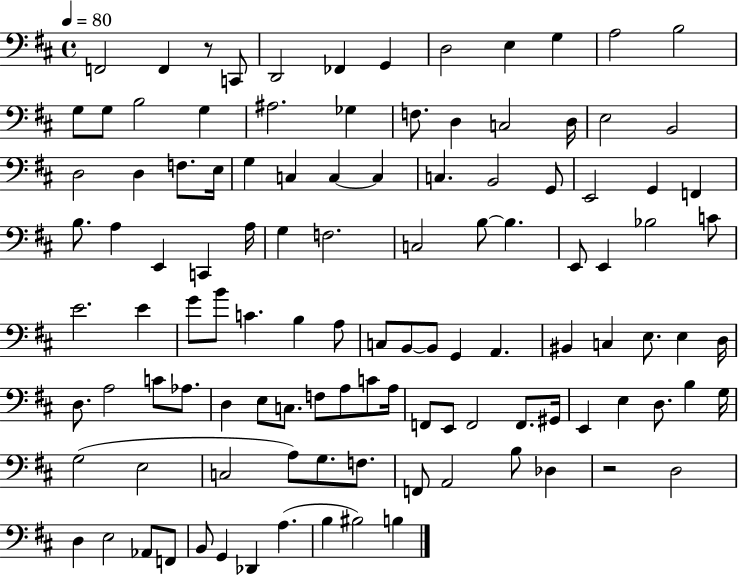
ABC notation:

X:1
T:
M:C
L:1/8
Q:1/4=80
K:D clef=bass
=F,,4 =F,,2 z =C,, | D,,4 _F,,2 G,,2 | D,4 E,2 G,2 | A,4 B,4 |
G, G, B,4 G,2 | ^A,6 _G,2 | =F,3/2 D,2 =C,4 D,/2 | E,4 B,,4 |
D,4 D,2 =F,3/2 E,/2 | G,2 =C,2 =C,2- =C,2 | =C,3 B,,4 G,, | E,,4 G,,2 =F,,2 |
B,3/2 A,2 E,,2 =C,,2 A,/2 | G,2 =F,6 | =C,4 B,- B,3 | E,, E,,2 _B,4 =C |
E6 E2 | G B =C3 B,2 A, | =C, B,,- B,, G,,2 A,,3 | ^B,,2 =C,2 E,3/2 E,2 D,/2 |
D,3/2 A,4 =C _A,3/2 | D,2 E, =C,3/2 =F, A, =C A,/2 | =F,, E,, =F,,4 =F,,3/2 ^G,,/2 | E,,2 E,2 D,3/2 B,2 G,/2 |
(G,4 E,4 | =C,4 A,) G,3/2 =F,3/2 | =F,, A,,4 B, _D,2 | z4 D,4 |
D,2 E,4 _A,, =F,, | B,, G,,2 _D,,2 (A,3 | B,2 ^B,4) =B,2 |]